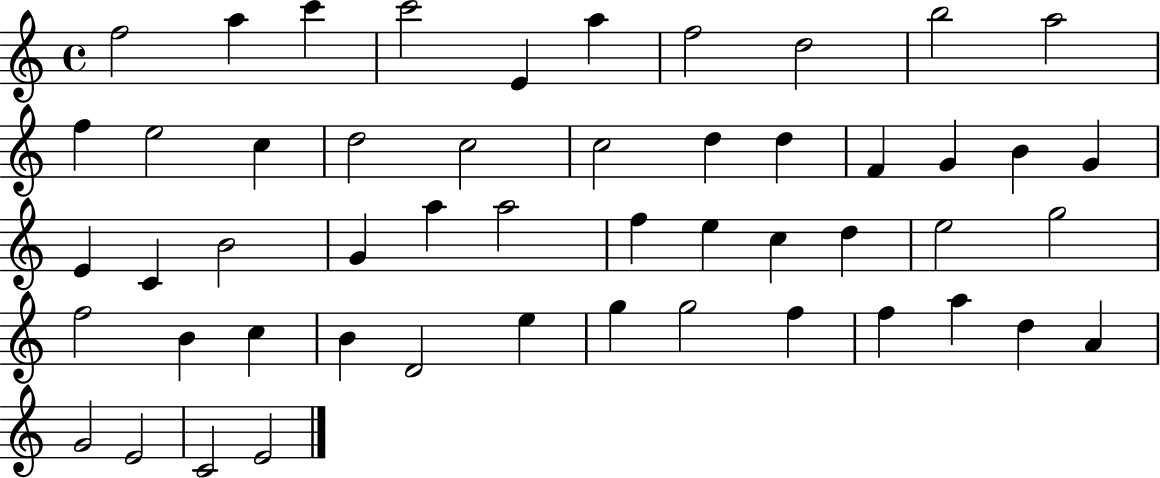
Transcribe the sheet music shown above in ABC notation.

X:1
T:
M:C
L:1/8
K:C
f4 a2 c'2 | c'4 E2 a2 | f4 d4 | b4 a4 |
f2 e4 c2 | d4 c4 | c4 d2 d2 | F2 G2 B2 G2 |
E2 C2 B4 | G2 a2 a4 | f2 e2 c2 d2 | e4 g4 |
f4 B2 c2 | B2 D4 e2 | g2 g4 f2 | f2 a2 d2 A2 |
G4 E4 | C4 E4 |]